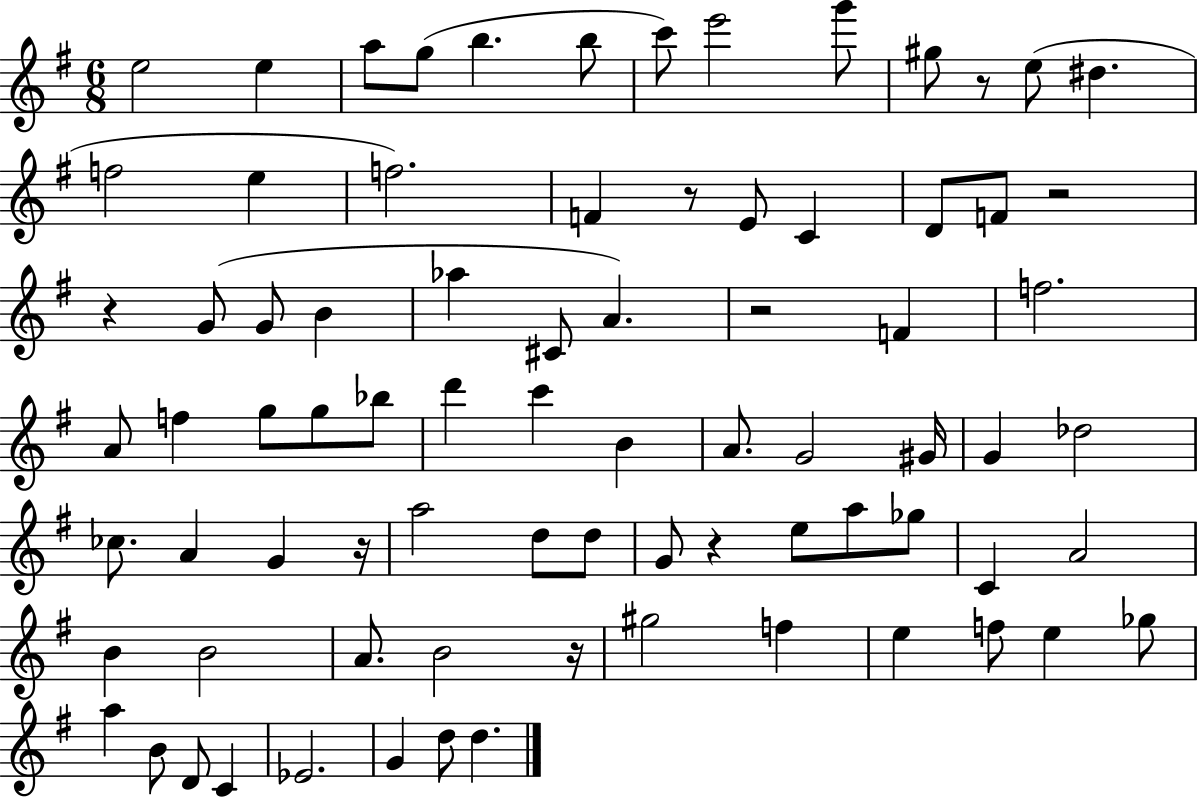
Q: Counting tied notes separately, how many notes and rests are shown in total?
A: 79